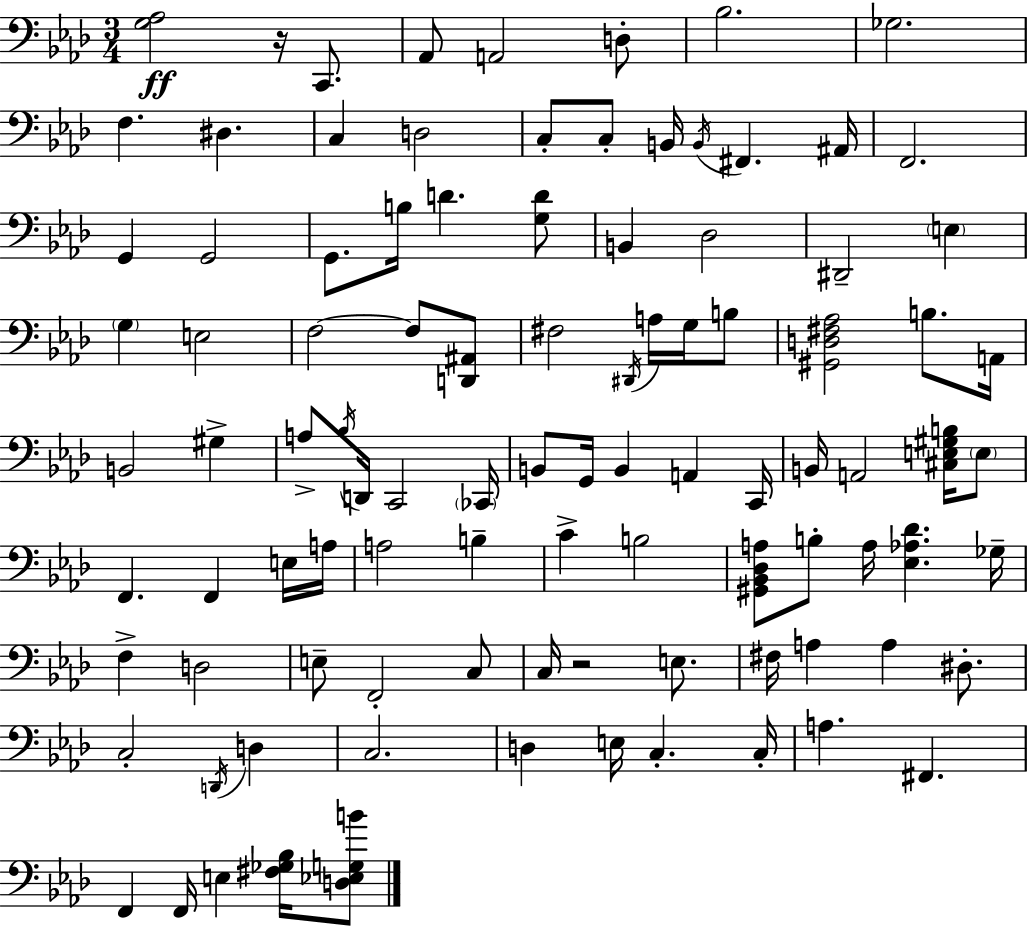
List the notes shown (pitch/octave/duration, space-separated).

[G3,Ab3]/h R/s C2/e. Ab2/e A2/h D3/e Bb3/h. Gb3/h. F3/q. D#3/q. C3/q D3/h C3/e C3/e B2/s {B2/s} F#2/q. A#2/s F2/h. G2/q G2/h G2/e. B3/s D4/q. [G3,D4]/e B2/q Db3/h D#2/h E3/q G3/q E3/h F3/h F3/e [D2,A#2]/e F#3/h {D#2/s} A3/s G3/s B3/e [G#2,D3,F#3,Ab3]/h B3/e. A2/s B2/h G#3/q A3/e {Bb3/s} D2/s C2/h Cb2/s B2/e G2/s B2/q A2/q C2/s B2/s A2/h [C#3,E3,G#3,B3]/s E3/e F2/q. F2/q E3/s A3/s A3/h B3/q C4/q B3/h [G#2,Bb2,Db3,A3]/e B3/e A3/s [Eb3,Ab3,Db4]/q. Gb3/s F3/q D3/h E3/e F2/h C3/e C3/s R/h E3/e. F#3/s A3/q A3/q D#3/e. C3/h {D2/s} D3/q C3/h. D3/q E3/s C3/q. C3/s A3/q. F#2/q. F2/q F2/s E3/q [F#3,Gb3,Bb3]/s [D3,Eb3,G3,B4]/e